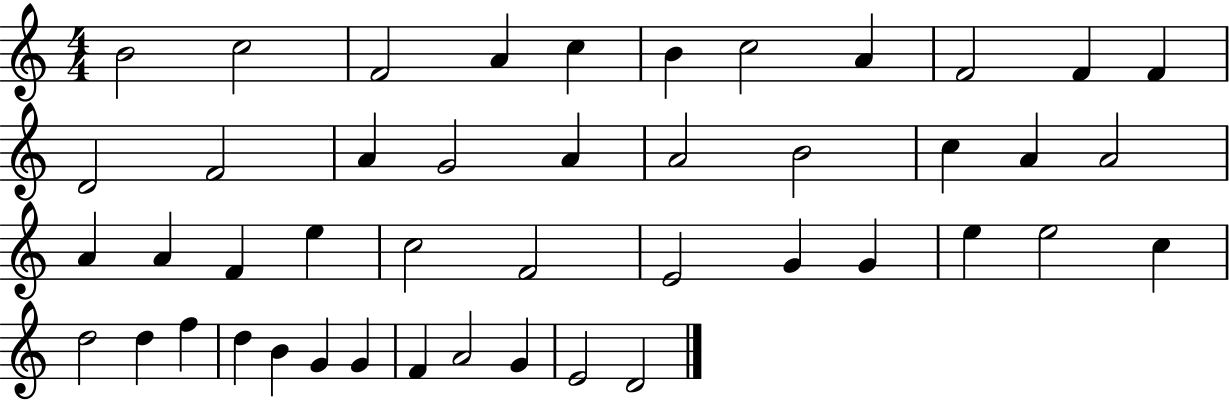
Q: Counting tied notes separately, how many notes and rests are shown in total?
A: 45